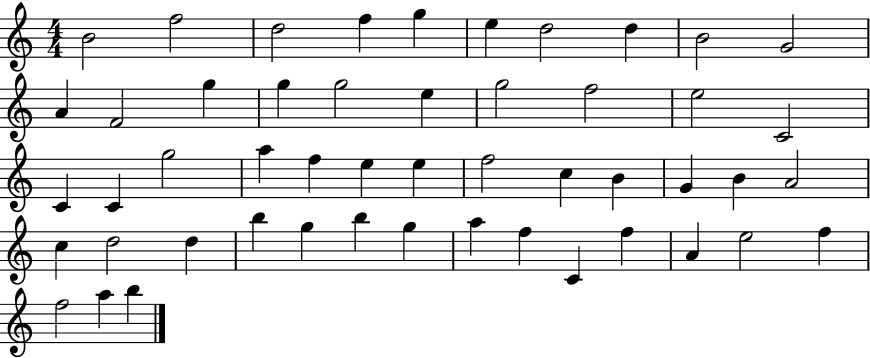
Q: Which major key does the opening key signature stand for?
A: C major